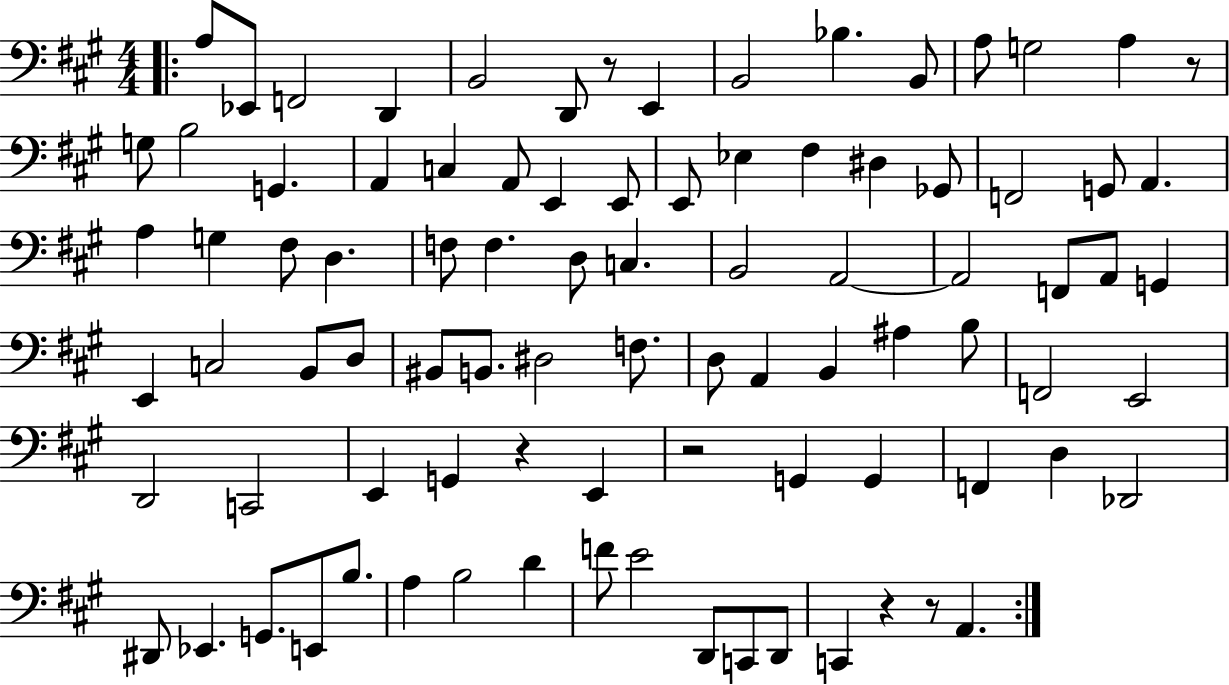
X:1
T:
M:4/4
L:1/8
K:A clef=bass
|: A, _E,, =F,,4 D,,2 | B,,4 D,, z E,,2 | B,,4 _B,3 =B,, | A, =G,4 A,2 z |
=G, B,4 =G,,3 | A,,2 =C,2 A,, E,,2 E,, | E,, _E,2 F,2 ^D,2 _G,, | =F,,4 =G,, A,,3 |
A,2 =G,2 F, D,3 | =F, =F,3 D, =C,3 | B,,4 A,,4- | A,,4 =F,, A,, =G,,2 |
E,,2 =C,4 B,, D, | ^B,, =B,,3/2 ^D,4 =F,3/2 | D, A,,2 B,,2 ^A,2 B, | =F,,4 E,,4 |
D,,4 =C,,4 | E,,2 =G,,2 z2 E,,2 | z4 =G,,2 =G,,2 | =F,,2 D,2 _D,,4 |
^D,, _E,,3 =G,,3/2 =E,, B,3/2 | A,2 B,4 D2 | =F E4 D,, =C,, D,, | =C,,2 z2 z A,,3 :|